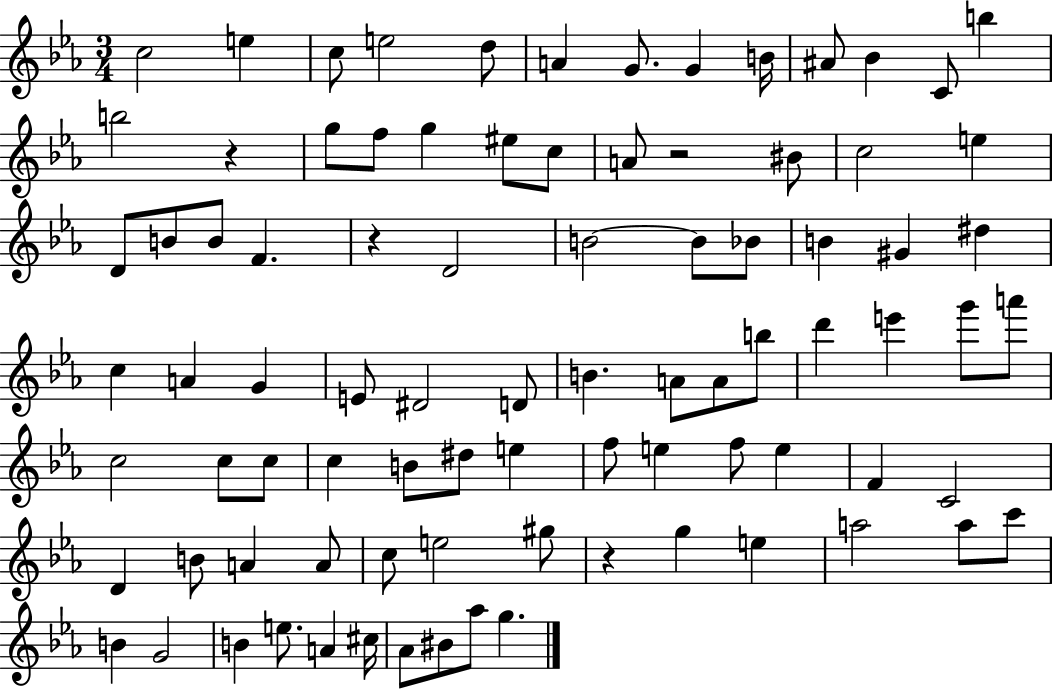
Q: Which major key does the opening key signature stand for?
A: Eb major